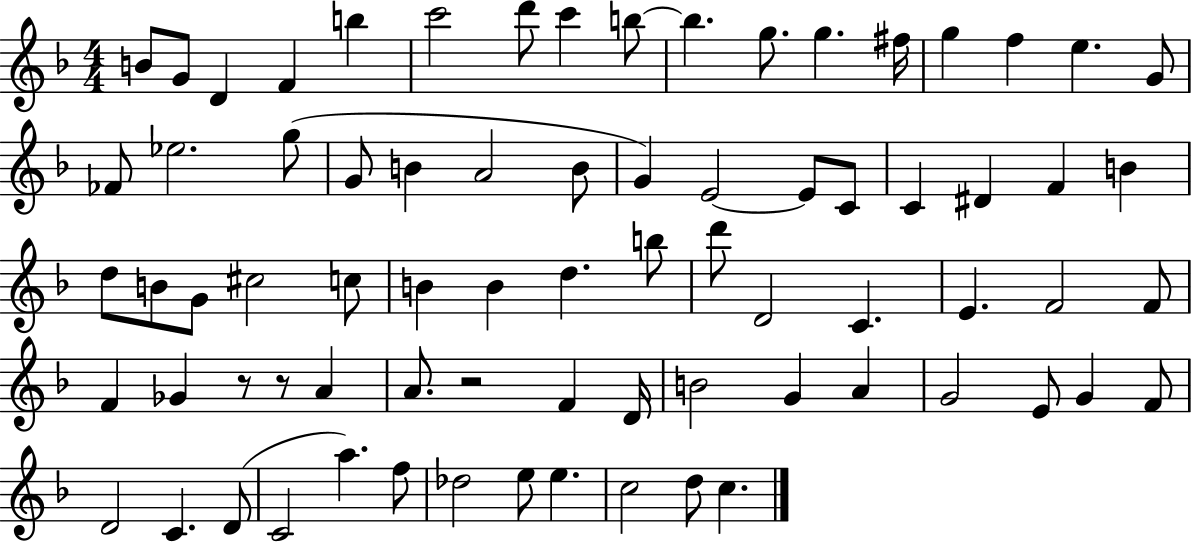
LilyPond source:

{
  \clef treble
  \numericTimeSignature
  \time 4/4
  \key f \major
  b'8 g'8 d'4 f'4 b''4 | c'''2 d'''8 c'''4 b''8~ | b''4. g''8. g''4. fis''16 | g''4 f''4 e''4. g'8 | \break fes'8 ees''2. g''8( | g'8 b'4 a'2 b'8 | g'4) e'2~ e'8 c'8 | c'4 dis'4 f'4 b'4 | \break d''8 b'8 g'8 cis''2 c''8 | b'4 b'4 d''4. b''8 | d'''8 d'2 c'4. | e'4. f'2 f'8 | \break f'4 ges'4 r8 r8 a'4 | a'8. r2 f'4 d'16 | b'2 g'4 a'4 | g'2 e'8 g'4 f'8 | \break d'2 c'4. d'8( | c'2 a''4.) f''8 | des''2 e''8 e''4. | c''2 d''8 c''4. | \break \bar "|."
}